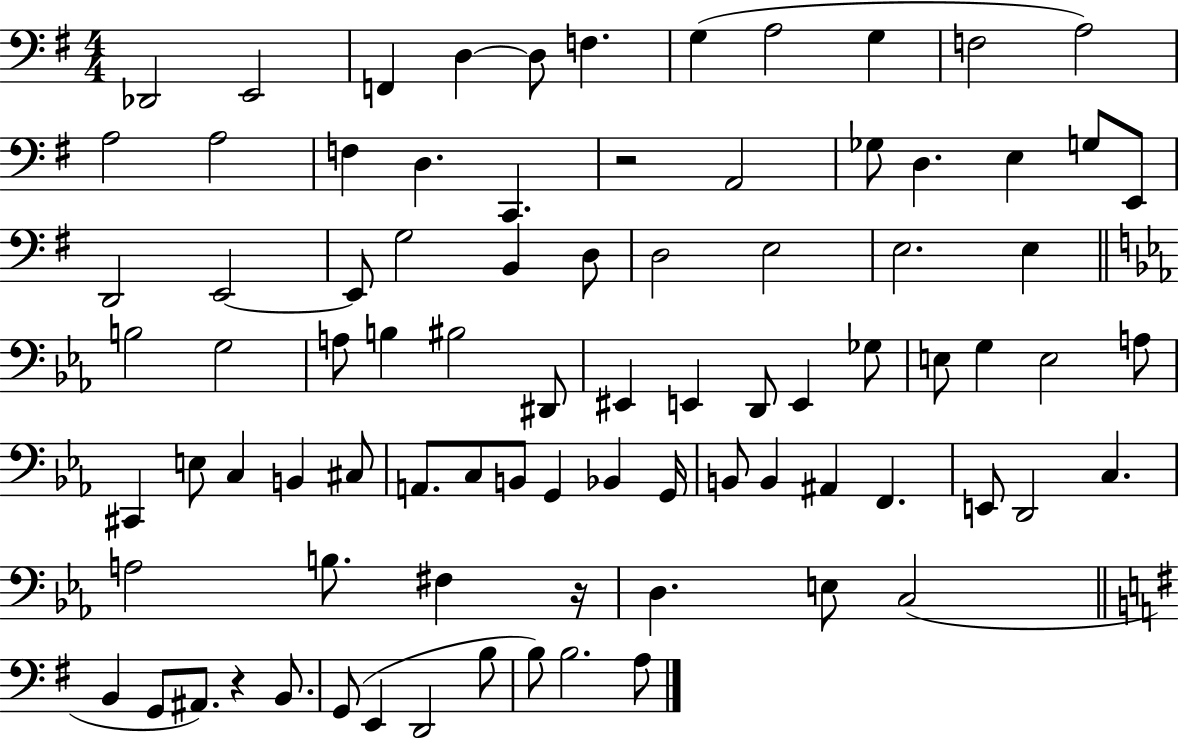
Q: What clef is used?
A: bass